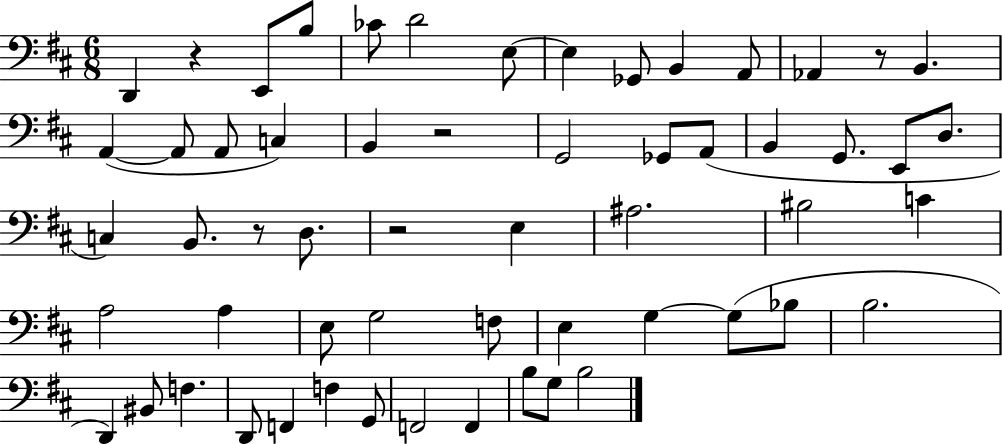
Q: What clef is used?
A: bass